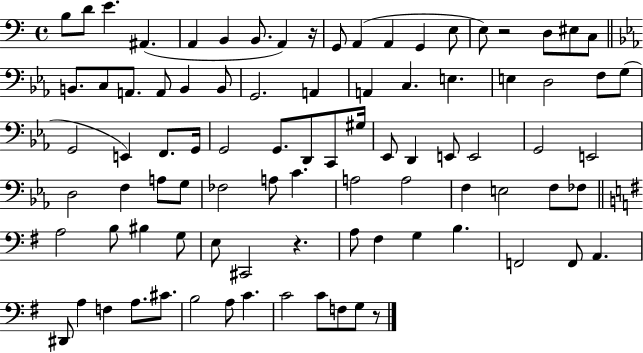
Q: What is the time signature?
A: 4/4